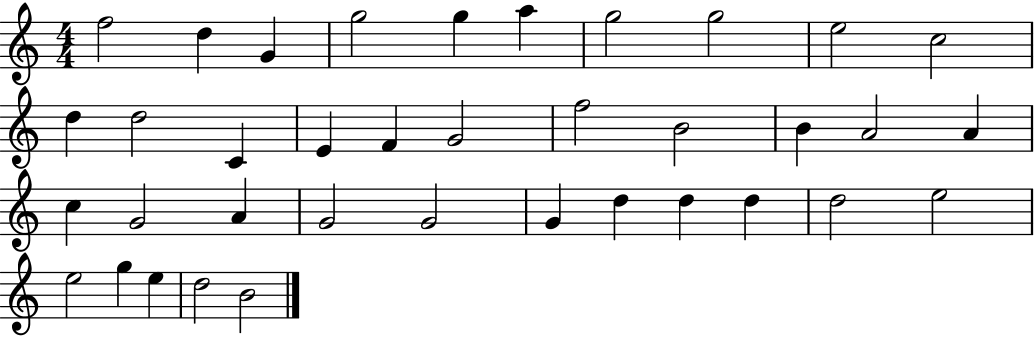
X:1
T:
M:4/4
L:1/8
K:C
f4 d2 G2 | g4 g2 a2 | g4 g4 | e4 c4 |
d2 d4 C2 | E2 F2 G4 | f4 B4 | B2 A4 A2 |
c2 G4 A2 | G4 G4 | G2 d2 d2 d2 | d4 e4 |
e4 g2 e2 | d4 B4 |]